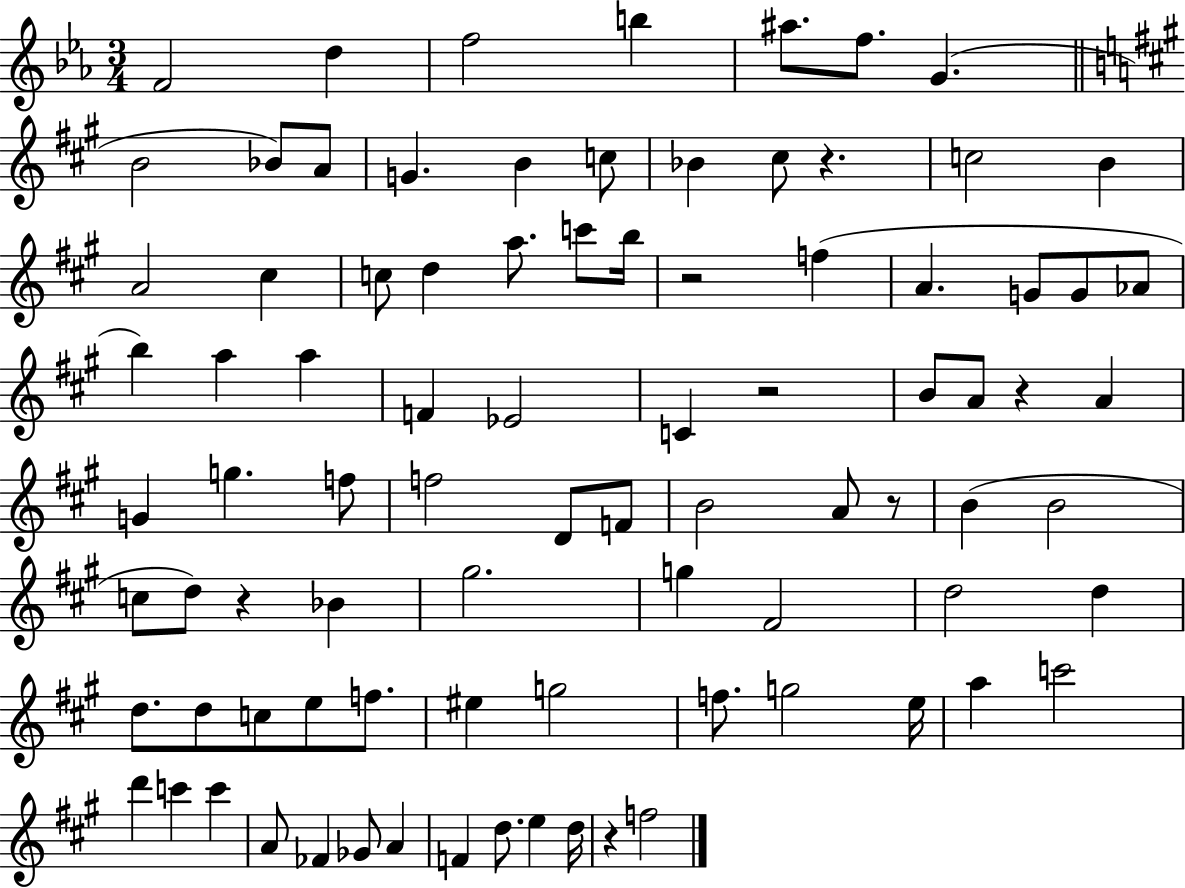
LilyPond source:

{
  \clef treble
  \numericTimeSignature
  \time 3/4
  \key ees \major
  f'2 d''4 | f''2 b''4 | ais''8. f''8. g'4.( | \bar "||" \break \key a \major b'2 bes'8) a'8 | g'4. b'4 c''8 | bes'4 cis''8 r4. | c''2 b'4 | \break a'2 cis''4 | c''8 d''4 a''8. c'''8 b''16 | r2 f''4( | a'4. g'8 g'8 aes'8 | \break b''4) a''4 a''4 | f'4 ees'2 | c'4 r2 | b'8 a'8 r4 a'4 | \break g'4 g''4. f''8 | f''2 d'8 f'8 | b'2 a'8 r8 | b'4( b'2 | \break c''8 d''8) r4 bes'4 | gis''2. | g''4 fis'2 | d''2 d''4 | \break d''8. d''8 c''8 e''8 f''8. | eis''4 g''2 | f''8. g''2 e''16 | a''4 c'''2 | \break d'''4 c'''4 c'''4 | a'8 fes'4 ges'8 a'4 | f'4 d''8. e''4 d''16 | r4 f''2 | \break \bar "|."
}